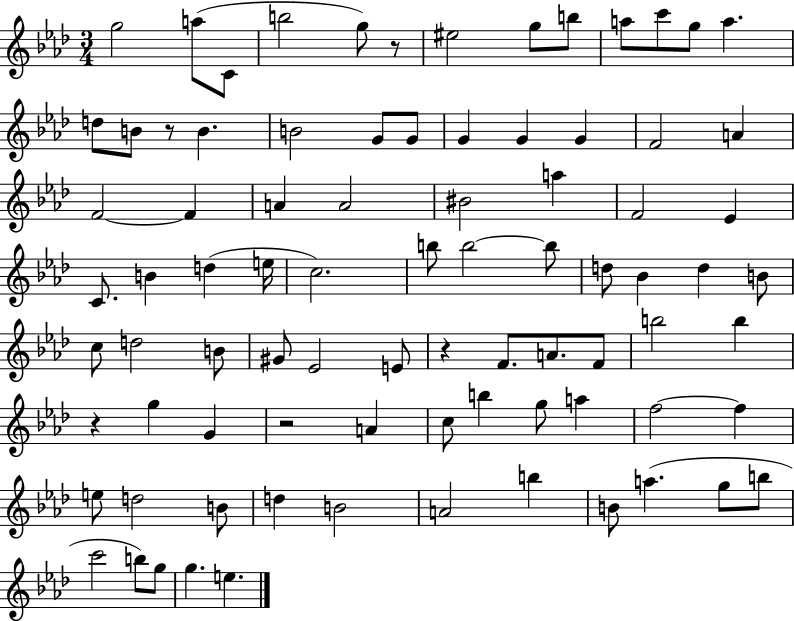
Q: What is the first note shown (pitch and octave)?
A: G5